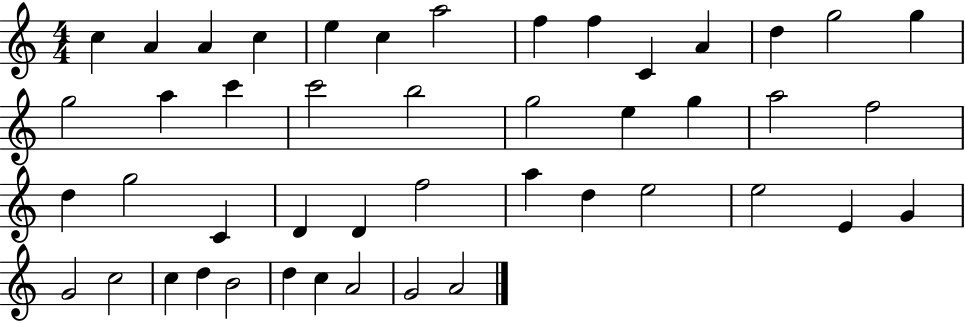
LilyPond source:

{
  \clef treble
  \numericTimeSignature
  \time 4/4
  \key c \major
  c''4 a'4 a'4 c''4 | e''4 c''4 a''2 | f''4 f''4 c'4 a'4 | d''4 g''2 g''4 | \break g''2 a''4 c'''4 | c'''2 b''2 | g''2 e''4 g''4 | a''2 f''2 | \break d''4 g''2 c'4 | d'4 d'4 f''2 | a''4 d''4 e''2 | e''2 e'4 g'4 | \break g'2 c''2 | c''4 d''4 b'2 | d''4 c''4 a'2 | g'2 a'2 | \break \bar "|."
}